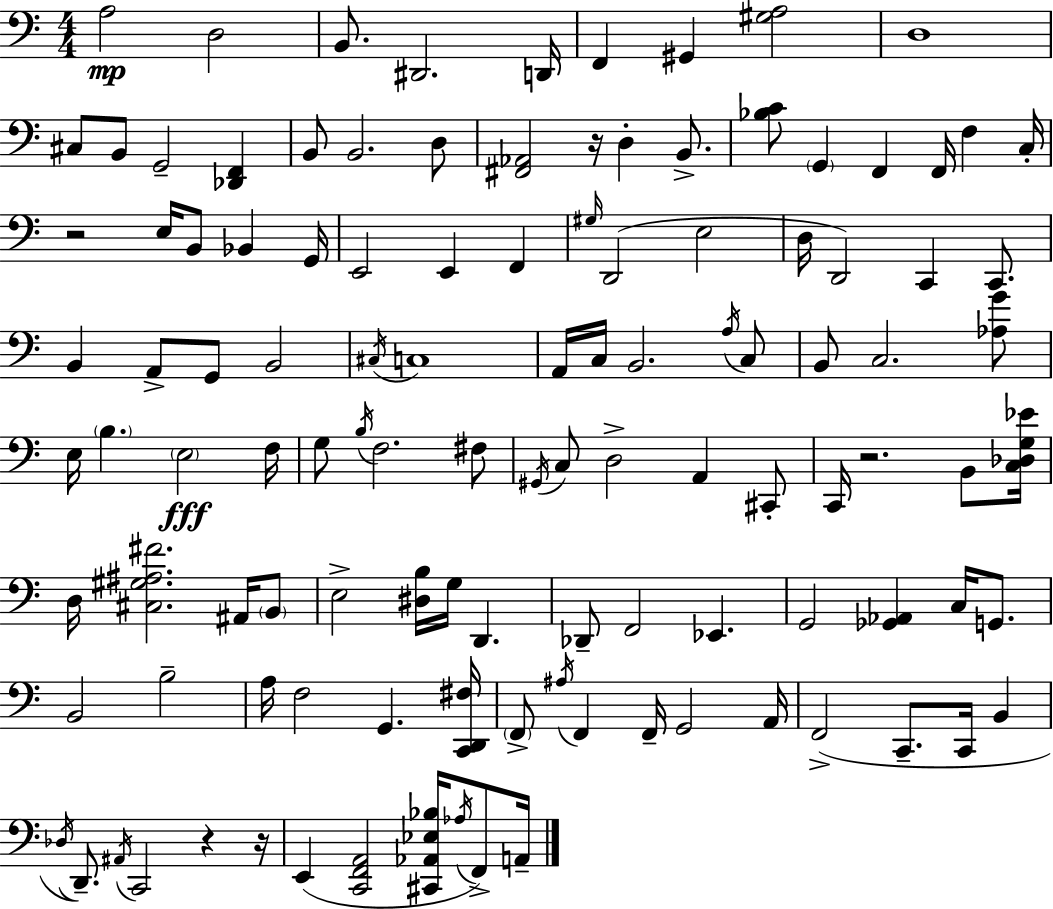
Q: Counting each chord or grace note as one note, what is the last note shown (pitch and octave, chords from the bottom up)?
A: A2